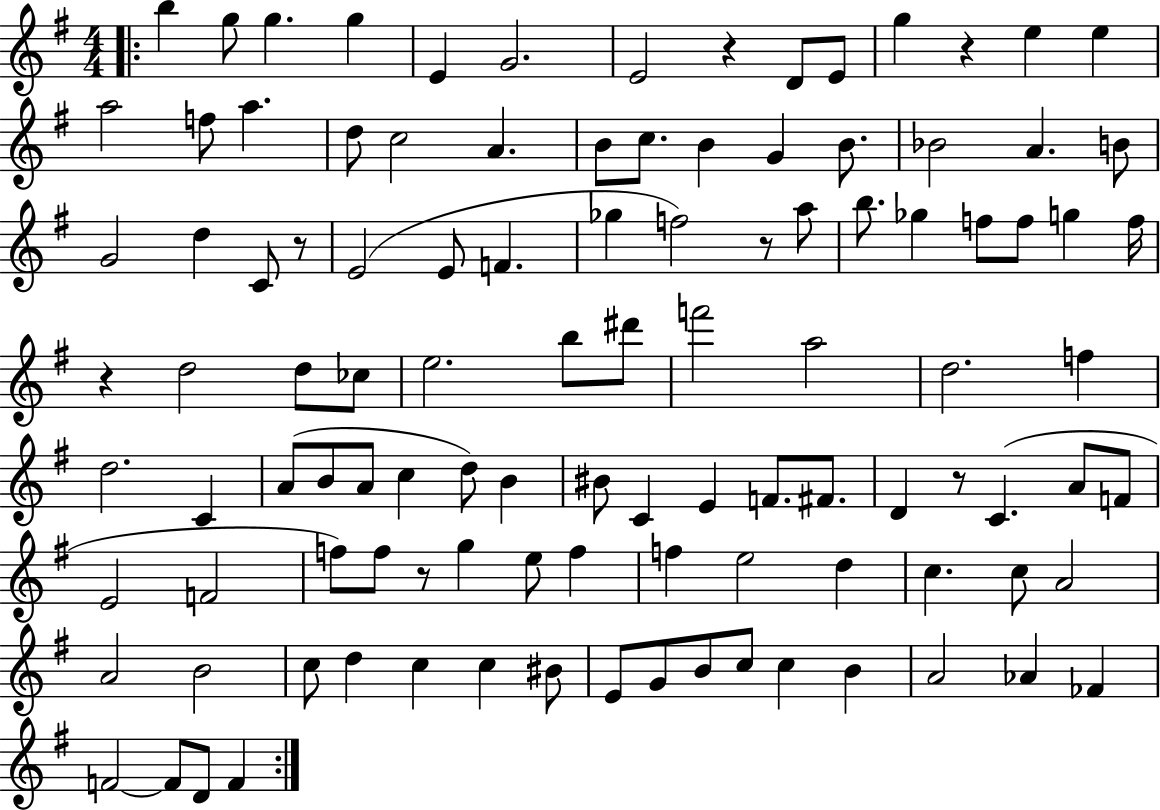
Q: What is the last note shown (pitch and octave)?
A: F4